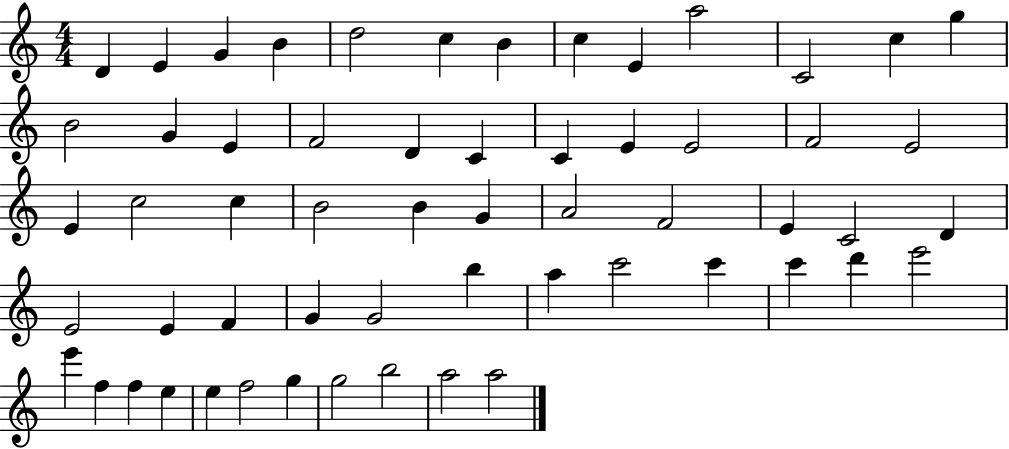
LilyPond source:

{
  \clef treble
  \numericTimeSignature
  \time 4/4
  \key c \major
  d'4 e'4 g'4 b'4 | d''2 c''4 b'4 | c''4 e'4 a''2 | c'2 c''4 g''4 | \break b'2 g'4 e'4 | f'2 d'4 c'4 | c'4 e'4 e'2 | f'2 e'2 | \break e'4 c''2 c''4 | b'2 b'4 g'4 | a'2 f'2 | e'4 c'2 d'4 | \break e'2 e'4 f'4 | g'4 g'2 b''4 | a''4 c'''2 c'''4 | c'''4 d'''4 e'''2 | \break e'''4 f''4 f''4 e''4 | e''4 f''2 g''4 | g''2 b''2 | a''2 a''2 | \break \bar "|."
}